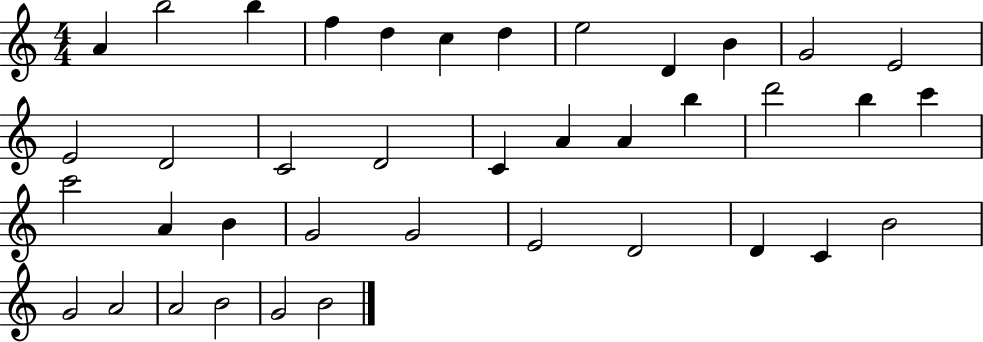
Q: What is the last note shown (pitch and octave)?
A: B4